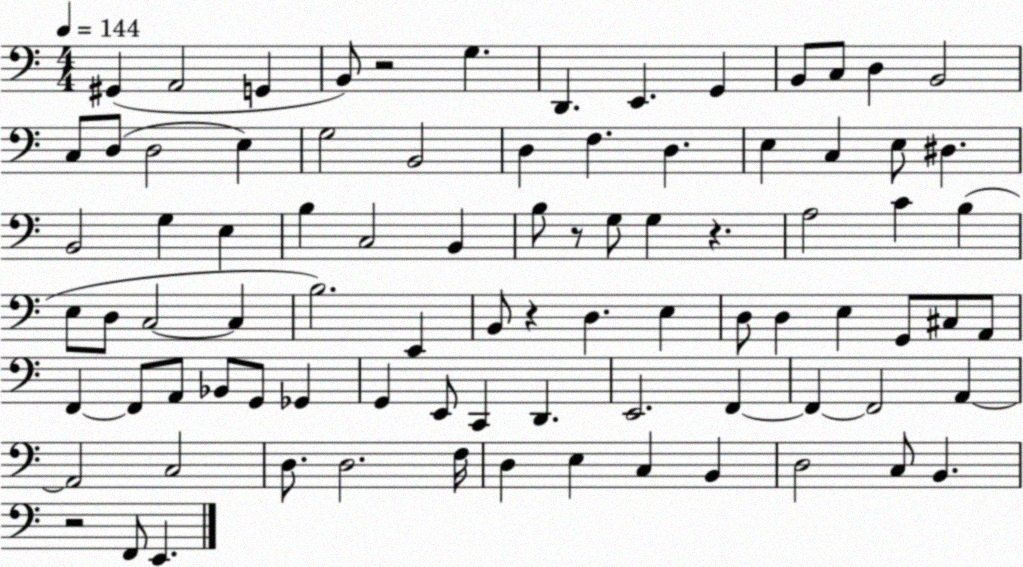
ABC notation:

X:1
T:
M:4/4
L:1/8
Q:1/4=144
K:C clef=bass
(^G,,2 A,,4 =G,,2 | B,,) z4 G,3 | D,,3 E,,3 G,,2 | B,, C, D,2 B,,4 |
C, (D, D,4 E,2) | G,4 B,,4 | D,2 F,3 D,3 | E,2 C,2 E, ^D,3 |
B,,4 G,2 E,2 | B,2 C,4 B,,2 | B, z G, G,2 z3 | A,4 C2 (B,2 |
E, D, C,4- C,2 | B,6) E,,2 | B,, z2 D,3 E,2 | D, D,2 E,2 G,, ^C, A,, |
F,,2- F,, A,, _B,, G,, _G,,2 | G,,2 E,, C,,2 D,,3 | E,,6 F,,2- | F,,2- F,,4 A,,2- |
A,,4 C,4 | D,3/2 D,6 F,/2 | D,2 E,2 C,2 B,,2 | D,4 C, B,,3 |
z4 F,, E,,3 |]